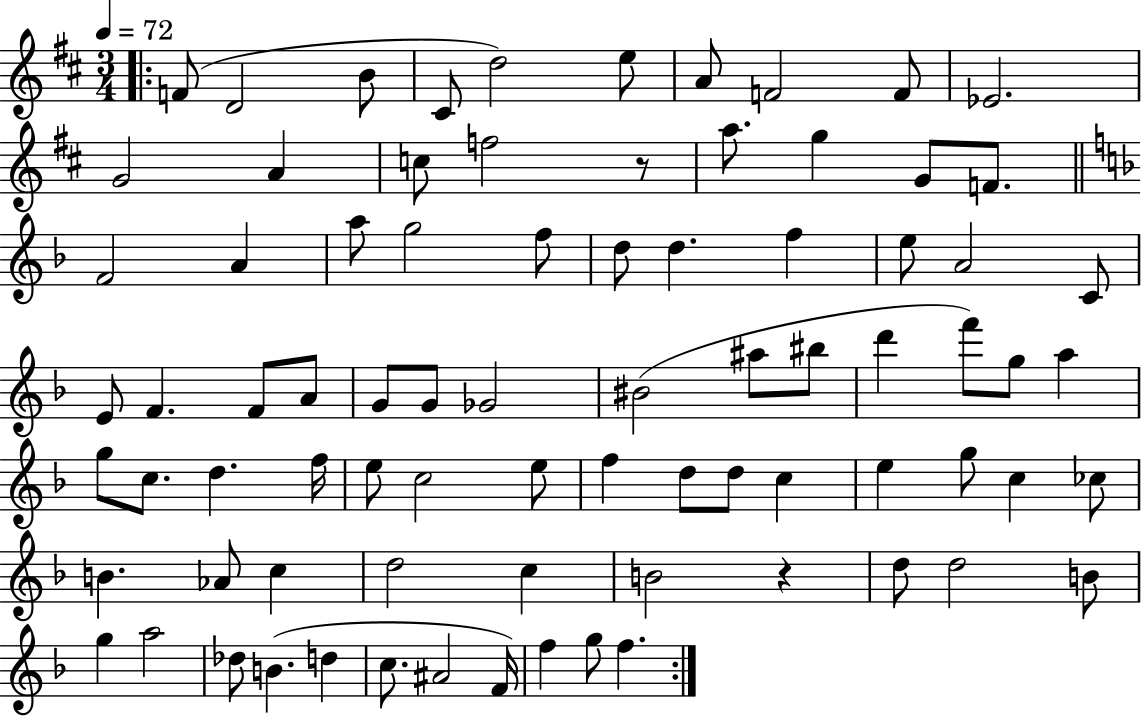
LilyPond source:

{
  \clef treble
  \numericTimeSignature
  \time 3/4
  \key d \major
  \tempo 4 = 72
  \repeat volta 2 { \bar ".|:" f'8( d'2 b'8 | cis'8 d''2) e''8 | a'8 f'2 f'8 | ees'2. | \break g'2 a'4 | c''8 f''2 r8 | a''8. g''4 g'8 f'8. | \bar "||" \break \key f \major f'2 a'4 | a''8 g''2 f''8 | d''8 d''4. f''4 | e''8 a'2 c'8 | \break e'8 f'4. f'8 a'8 | g'8 g'8 ges'2 | bis'2( ais''8 bis''8 | d'''4 f'''8) g''8 a''4 | \break g''8 c''8. d''4. f''16 | e''8 c''2 e''8 | f''4 d''8 d''8 c''4 | e''4 g''8 c''4 ces''8 | \break b'4. aes'8 c''4 | d''2 c''4 | b'2 r4 | d''8 d''2 b'8 | \break g''4 a''2 | des''8 b'4.( d''4 | c''8. ais'2 f'16) | f''4 g''8 f''4. | \break }
}